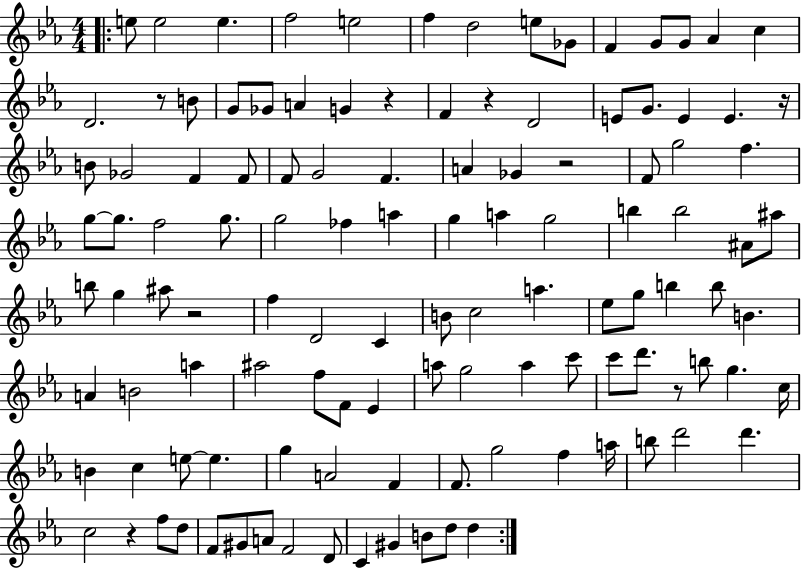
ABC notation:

X:1
T:
M:4/4
L:1/8
K:Eb
|: =e =e4 =e3 | f4 =e4 | f2 d4 =e _G | F2 G G A2 c2 |
D6 z =B | G _G =A2 =G2 z2 | F2 z2 D4 | =E G3/2 =E2 =E3 z/2 |
=B _G4 F2 F | F G4 F3 | =A2 _G2 z4 | F g4 f3 |
g- g3/2 f4 g3/2 | g4 _f2 =a2 | g2 =a2 g4 | =b2 =b4 ^A ^a |
=b g2 ^a z4 | f2 D4 C2 | =B c4 =a3 | e g =b2 =b =B3 |
=A2 =B4 =a2 | ^a4 f F E2 | =a g4 =a2 c' | c' d'3/2 z =b g3 c/2 |
=B2 c2 =e- =e3 | g2 =A4 F2 | F3/2 g4 f2 =a/2 | =b d'4 d'3 |
c4 z2 f d | F ^G =A F4 D | C2 ^G2 =B d d2 :|